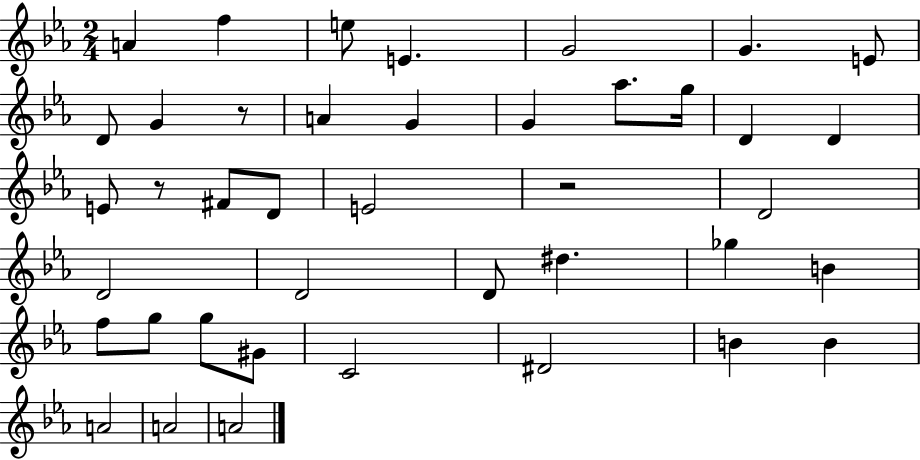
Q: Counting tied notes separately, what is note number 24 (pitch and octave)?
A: D4